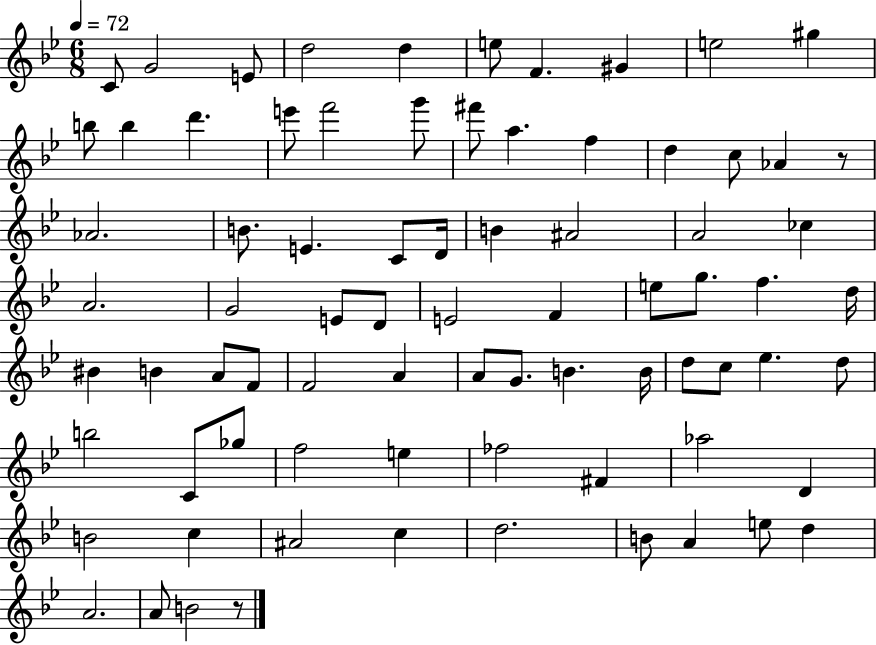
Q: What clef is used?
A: treble